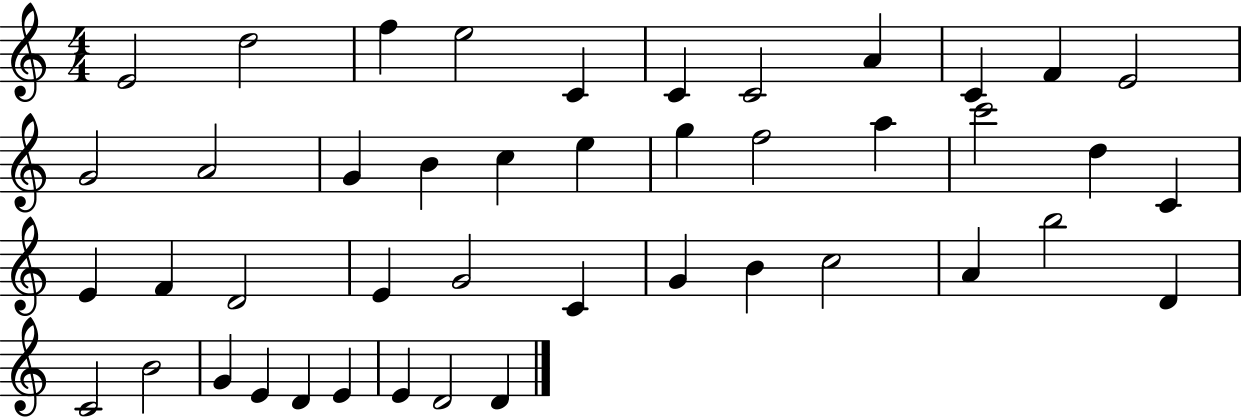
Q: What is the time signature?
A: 4/4